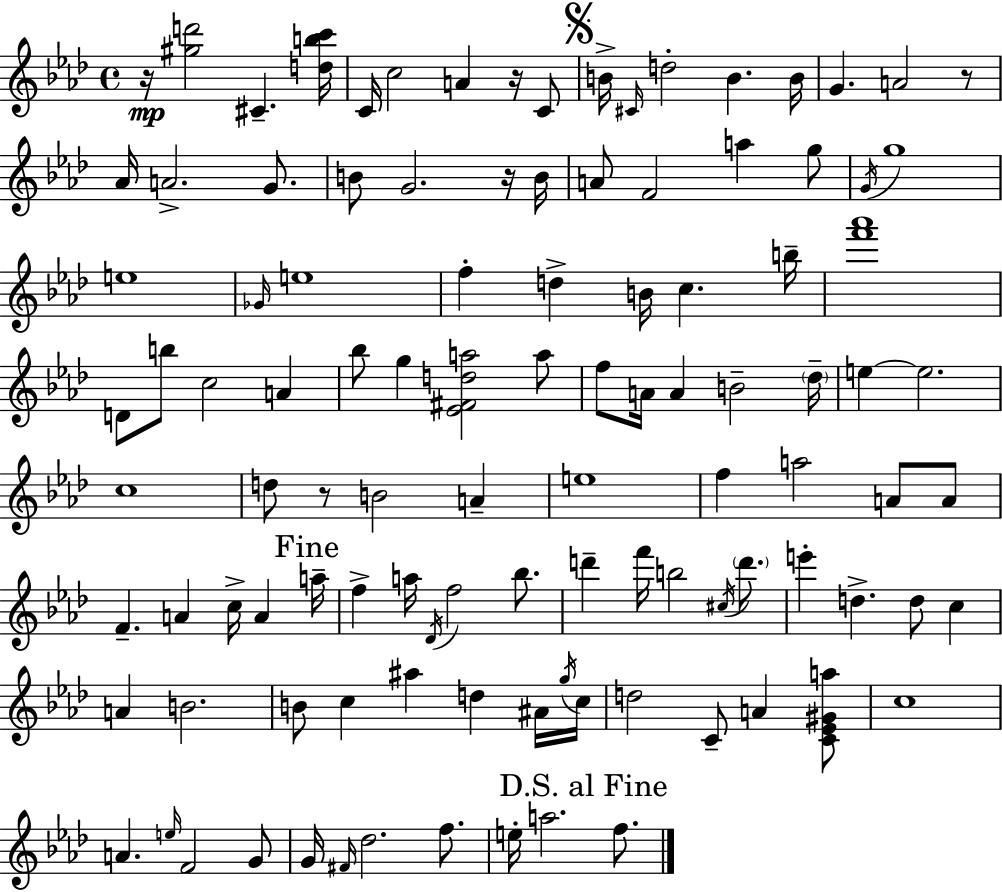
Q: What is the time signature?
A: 4/4